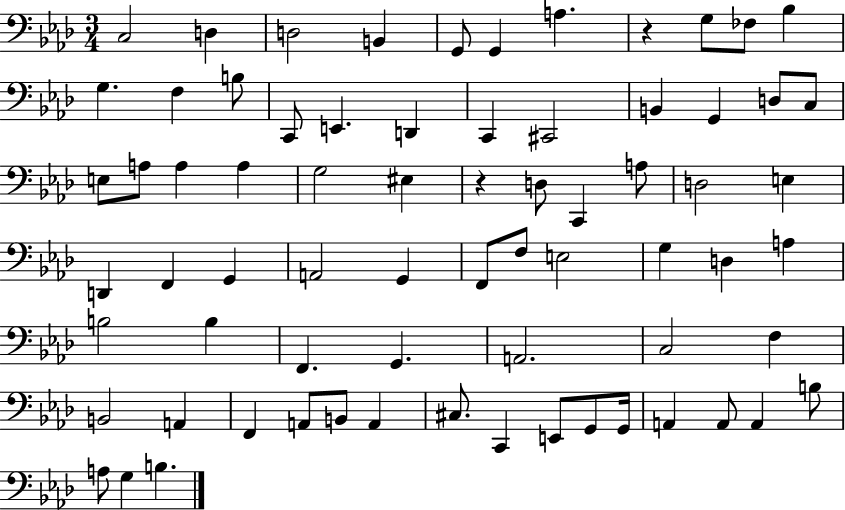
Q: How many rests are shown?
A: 2